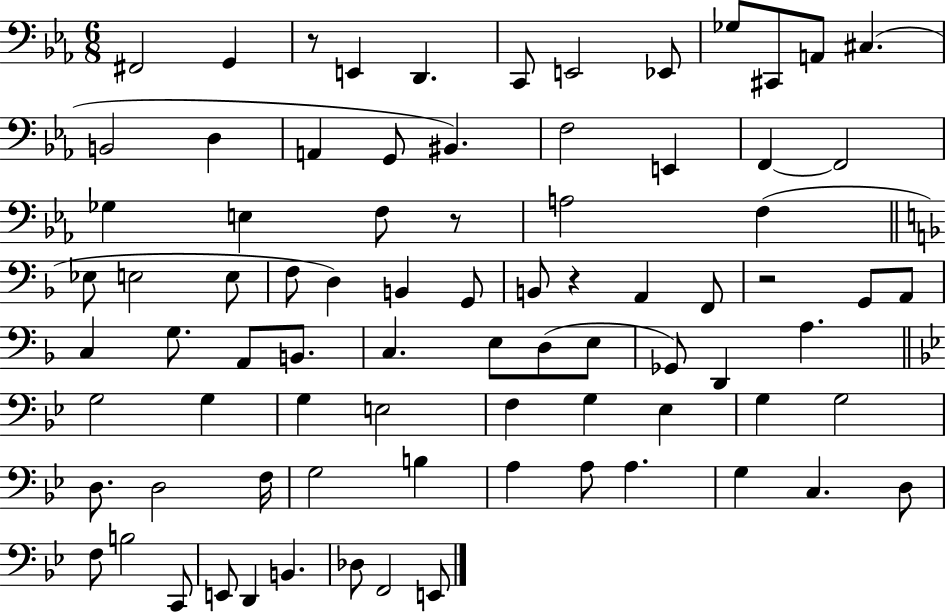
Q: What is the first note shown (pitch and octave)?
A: F#2